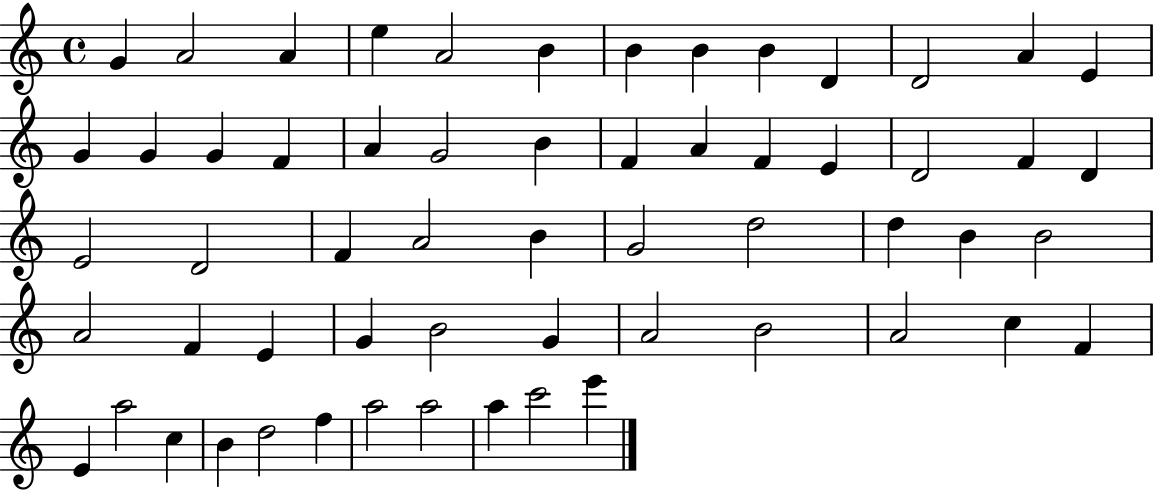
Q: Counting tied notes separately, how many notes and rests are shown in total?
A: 59